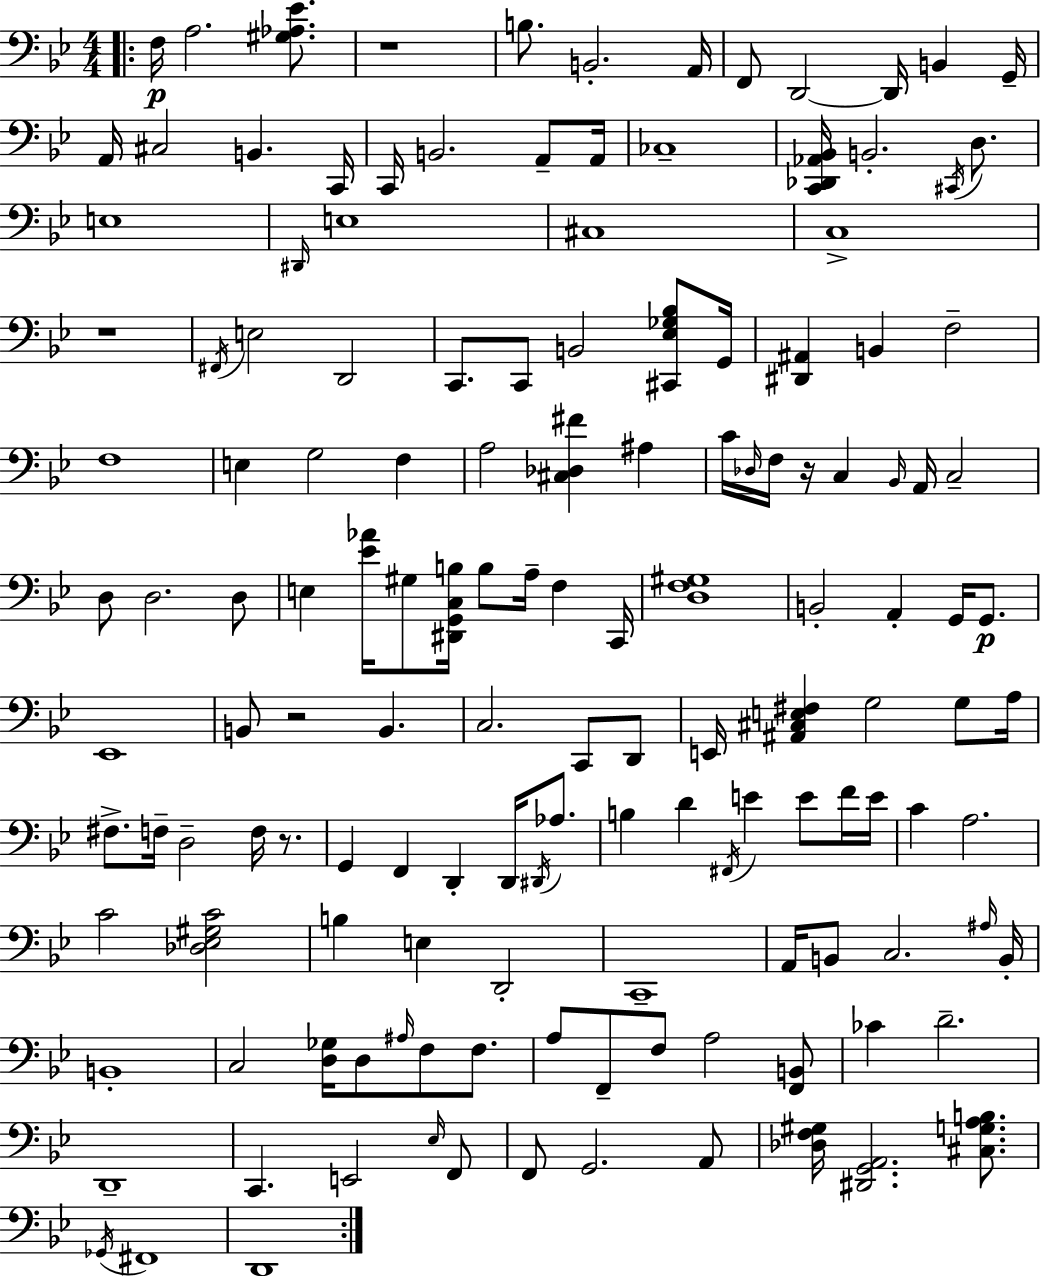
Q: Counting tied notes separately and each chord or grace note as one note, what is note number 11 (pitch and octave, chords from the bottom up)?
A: G2